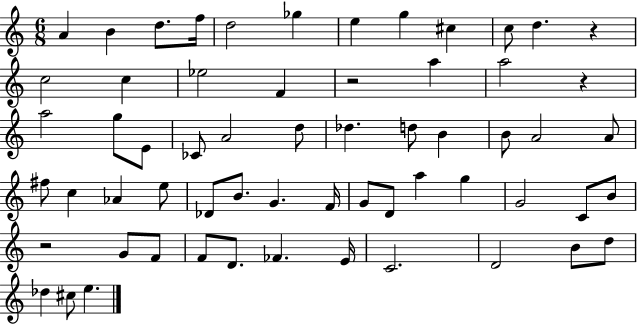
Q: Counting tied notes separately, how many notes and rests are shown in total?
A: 61